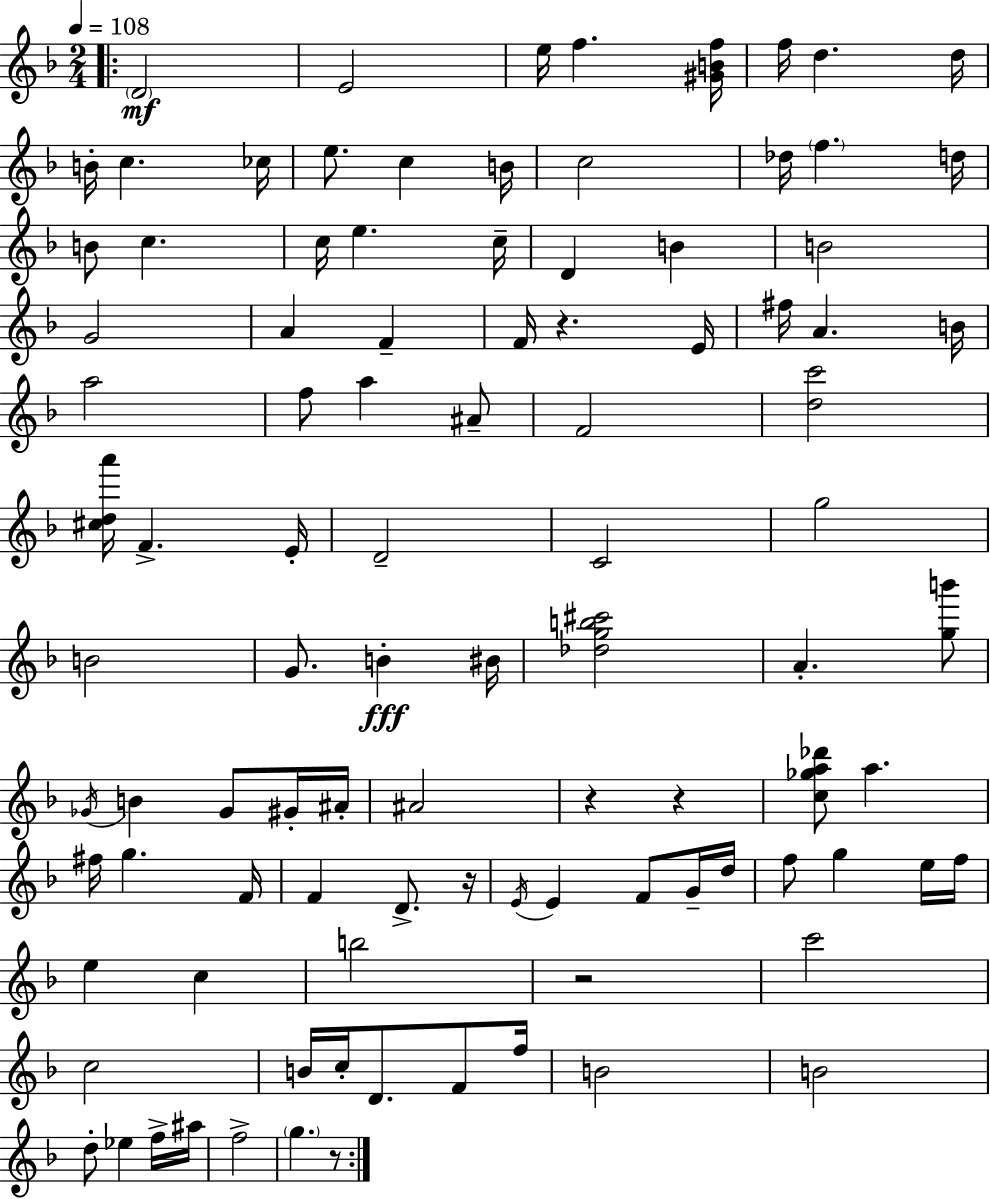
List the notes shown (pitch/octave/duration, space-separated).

D4/h E4/h E5/s F5/q. [G#4,B4,F5]/s F5/s D5/q. D5/s B4/s C5/q. Cb5/s E5/e. C5/q B4/s C5/h Db5/s F5/q. D5/s B4/e C5/q. C5/s E5/q. C5/s D4/q B4/q B4/h G4/h A4/q F4/q F4/s R/q. E4/s F#5/s A4/q. B4/s A5/h F5/e A5/q A#4/e F4/h [D5,C6]/h [C#5,D5,A6]/s F4/q. E4/s D4/h C4/h G5/h B4/h G4/e. B4/q B#4/s [Db5,G5,B5,C#6]/h A4/q. [G5,B6]/e {Gb4/s} B4/q Gb4/e G#4/s A#4/s A#4/h R/q R/q [C5,Gb5,A5,Db6]/e A5/q. F#5/s G5/q. F4/s F4/q D4/e. R/s {E4/s} E4/q F4/e G4/s D5/s F5/e G5/q E5/s F5/s E5/q C5/q B5/h R/h C6/h C5/h B4/s C5/s D4/e. F4/e F5/s B4/h B4/h D5/e Eb5/q F5/s A#5/s F5/h G5/q. R/e